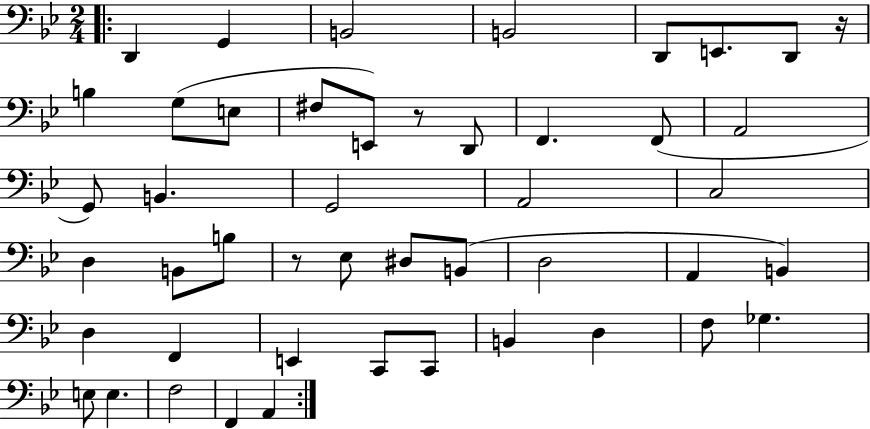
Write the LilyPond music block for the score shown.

{
  \clef bass
  \numericTimeSignature
  \time 2/4
  \key bes \major
  \repeat volta 2 { \bar ".|:" d,4 g,4 | b,2 | b,2 | d,8 e,8. d,8 r16 | \break b4 g8( e8 | fis8 e,8) r8 d,8 | f,4. f,8( | a,2 | \break g,8) b,4. | g,2 | a,2 | c2 | \break d4 b,8 b8 | r8 ees8 dis8 b,8( | d2 | a,4 b,4) | \break d4 f,4 | e,4 c,8 c,8 | b,4 d4 | f8 ges4. | \break e8 e4. | f2 | f,4 a,4 | }
}